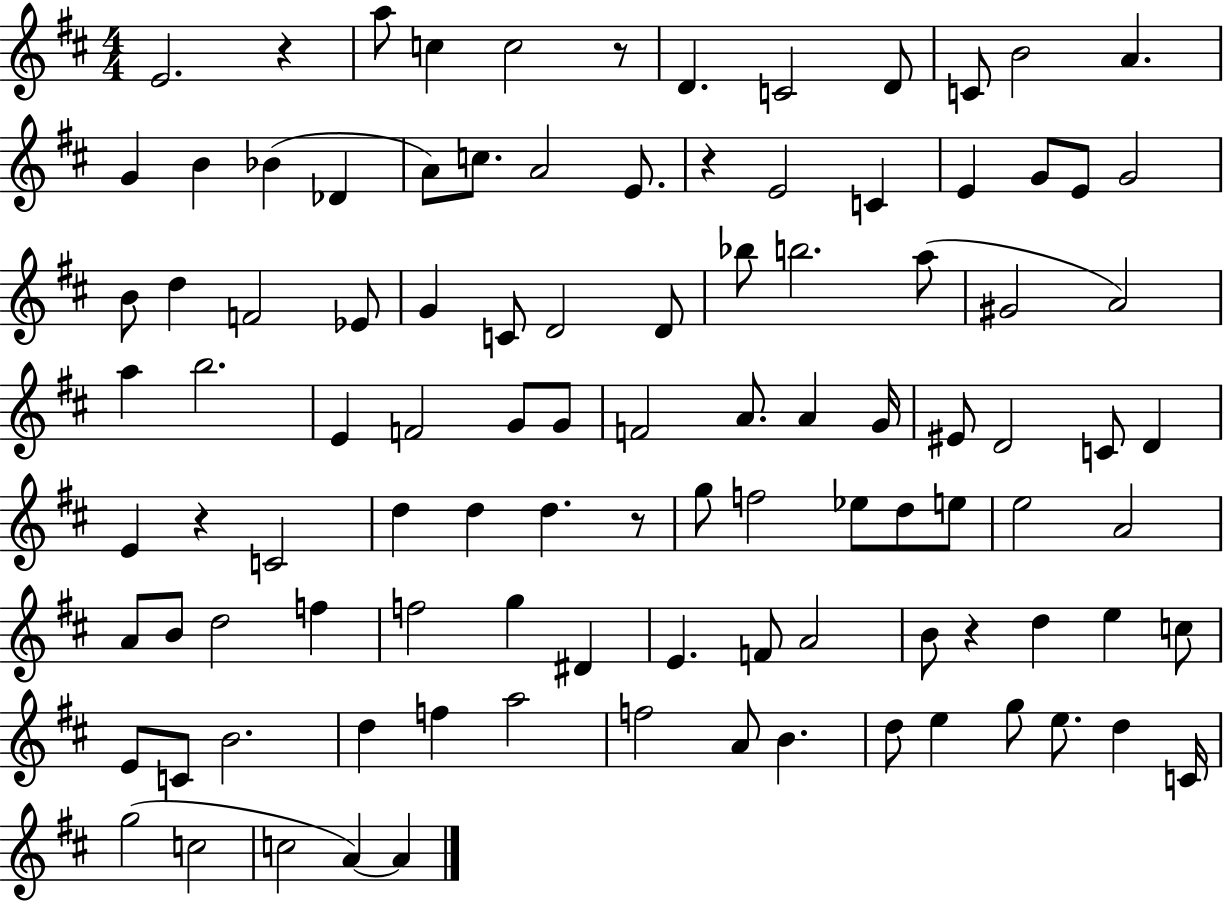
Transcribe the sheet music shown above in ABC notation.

X:1
T:
M:4/4
L:1/8
K:D
E6 z2 | a =c2 =c4 z | D3 =C4 D | =C B4 A3 |
G2 B2 (_B2 _D2 | A) =c3/2 A4 E3/2 | z2 E4 =C2 | E2 G E G4 |
B d2 =F4 _E | G2 =C D4 D | _b =b6 (a | ^G4 A4) |
a2 b6 | E2 =F4 G G | =F4 A3/2 A2 G/2 | ^E D4 =C D2 |
E2 z2 =C4 | d2 d2 d3 z | g =f4 _e d =e | e4 A4 |
A B d4 =f2 | =f4 g2 ^D2 | E3 =F A4 | B z2 d2 e2 =c |
E =C B6 | d2 =f2 a4 | =f4 A B3 | d e2 g e3/2 d2 =C/2 |
(g4 =c4 | =c4 A2-) A2 |]